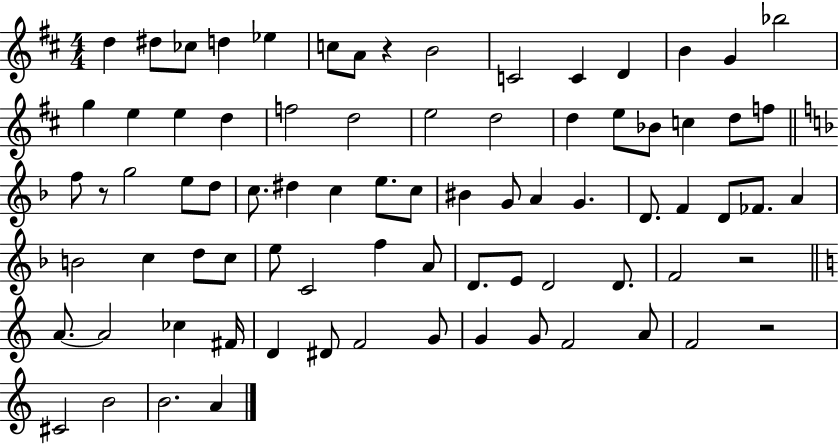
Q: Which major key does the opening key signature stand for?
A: D major